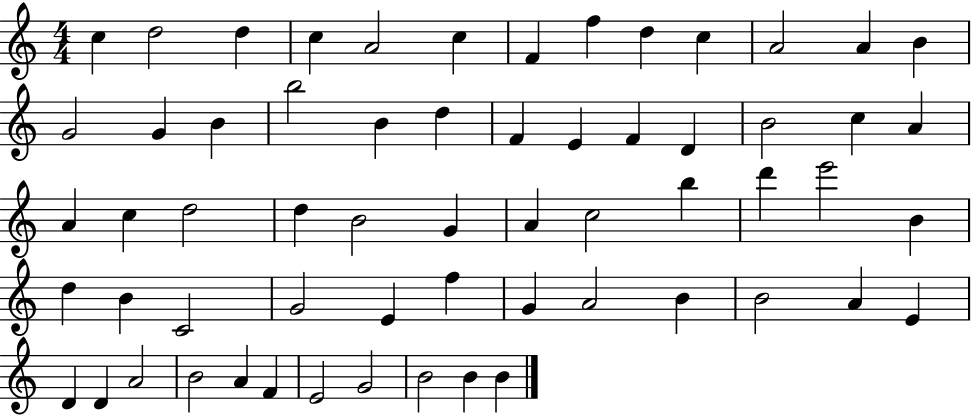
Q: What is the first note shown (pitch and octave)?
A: C5